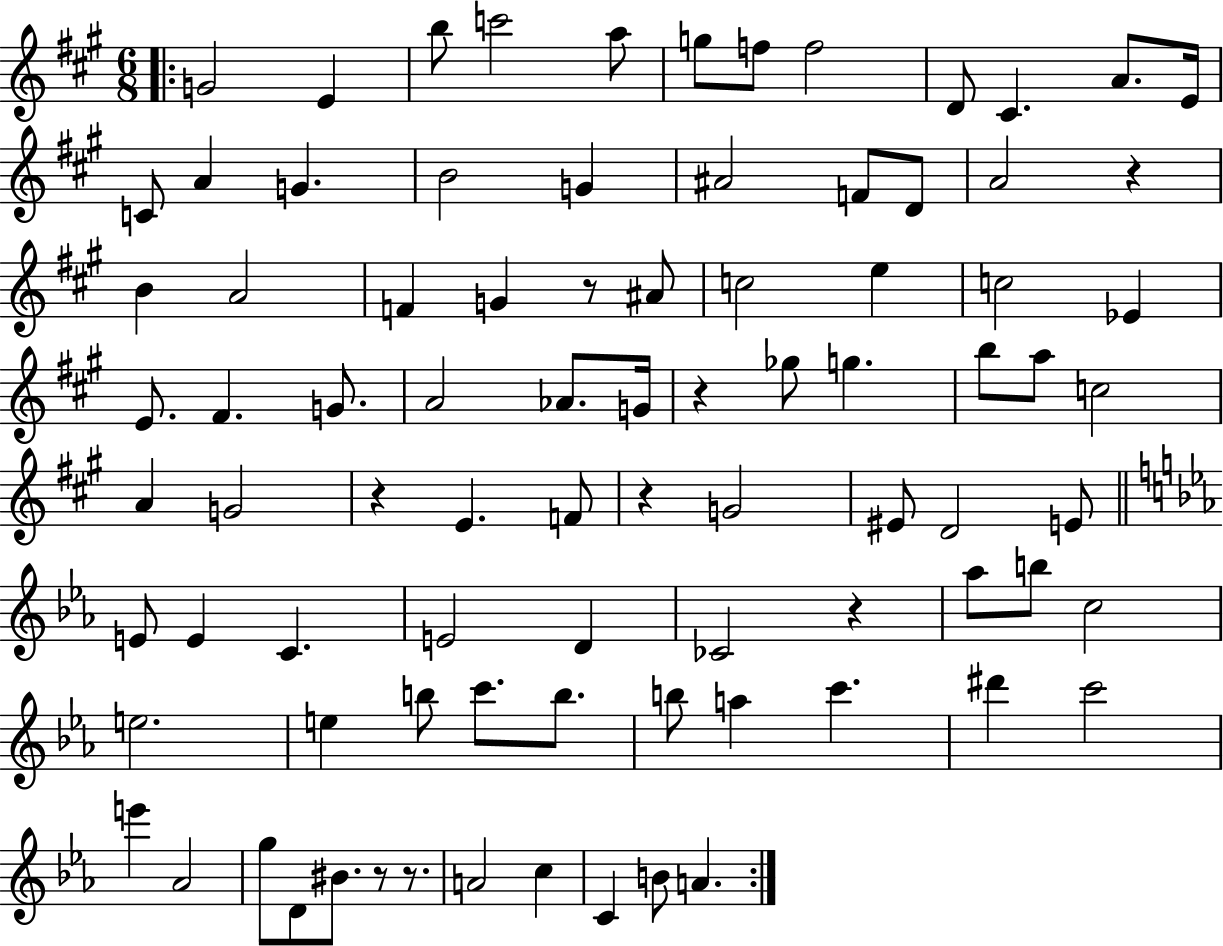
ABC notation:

X:1
T:
M:6/8
L:1/8
K:A
|: =G4 E2 | b =c'4 a | =g =f =f4 | D C3 A3/2 E/2 |
=C A2 =G3 | B4 =G2 | ^A4 =F D | A4 z2 |
B2 A4 | =F2 =G2 z ^A | =c4 e2 | =c4 _E2 |
E3/2 F3 =G3/2 | A4 _A3/2 =G/2 | z2 _g =g3 | b a =c4 |
A2 =G4 | z2 E3 =F | z2 =G4 | ^E D4 =E ||
K:Eb
=E =E2 C3 | =E4 D2 | _C4 z2 | a =b c4 |
=e6 | =e2 =b c'3/2 =b3/2 | =b =a2 c'3 | ^d'2 c'4 |
=e'2 A4 | g D ^B3/2 z z3/2 | =A4 c2 | C2 =B =A3 :|